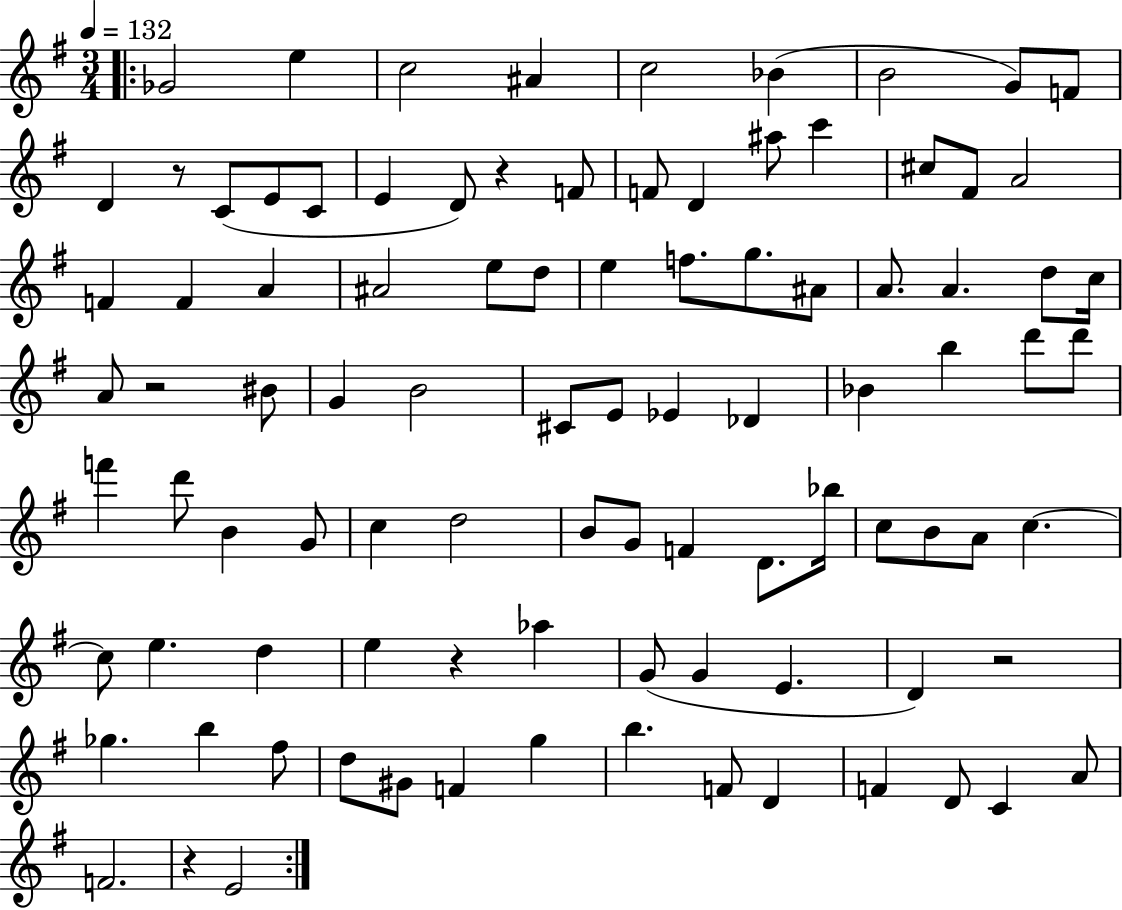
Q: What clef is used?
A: treble